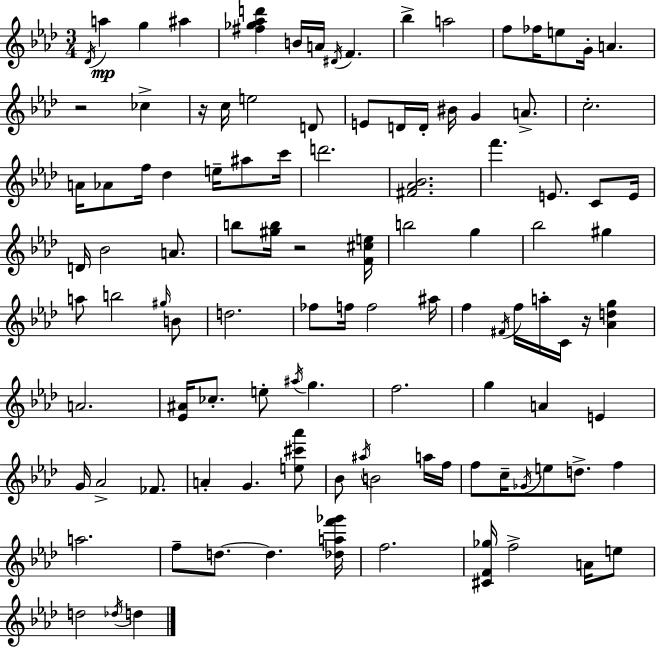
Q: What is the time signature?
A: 3/4